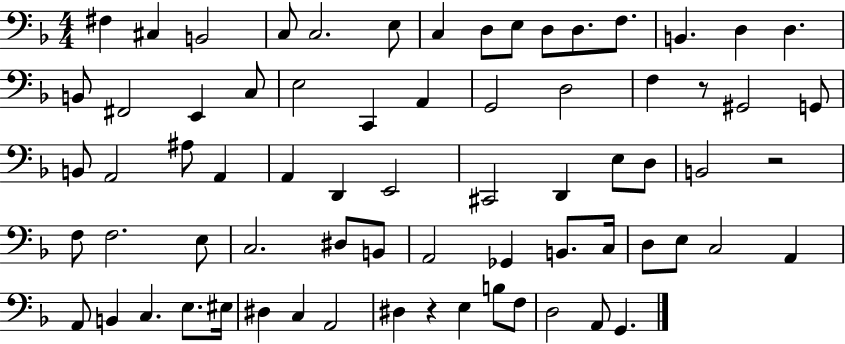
{
  \clef bass
  \numericTimeSignature
  \time 4/4
  \key f \major
  fis4 cis4 b,2 | c8 c2. e8 | c4 d8 e8 d8 d8. f8. | b,4. d4 d4. | \break b,8 fis,2 e,4 c8 | e2 c,4 a,4 | g,2 d2 | f4 r8 gis,2 g,8 | \break b,8 a,2 ais8 a,4 | a,4 d,4 e,2 | cis,2 d,4 e8 d8 | b,2 r2 | \break f8 f2. e8 | c2. dis8 b,8 | a,2 ges,4 b,8. c16 | d8 e8 c2 a,4 | \break a,8 b,4 c4. e8. eis16 | dis4 c4 a,2 | dis4 r4 e4 b8 f8 | d2 a,8 g,4. | \break \bar "|."
}